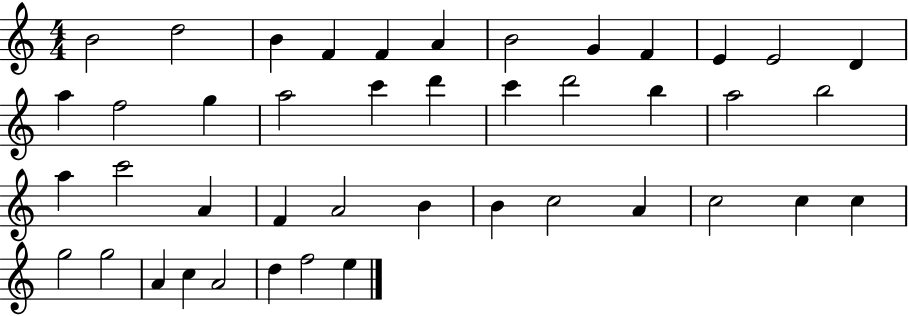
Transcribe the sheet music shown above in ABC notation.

X:1
T:
M:4/4
L:1/8
K:C
B4 d4 | B2 F2 F2 A2 | B4 G2 F2 | E2 E4 D2 |
a2 f4 g2 | a4 c'2 d'2 | c'2 d'4 b2 | a4 b4 |
a2 c'4 A2 | F2 A4 B2 | B2 c4 A2 | c4 c2 c2 |
g4 g4 | A2 c2 A4 | d2 f4 e2 |]